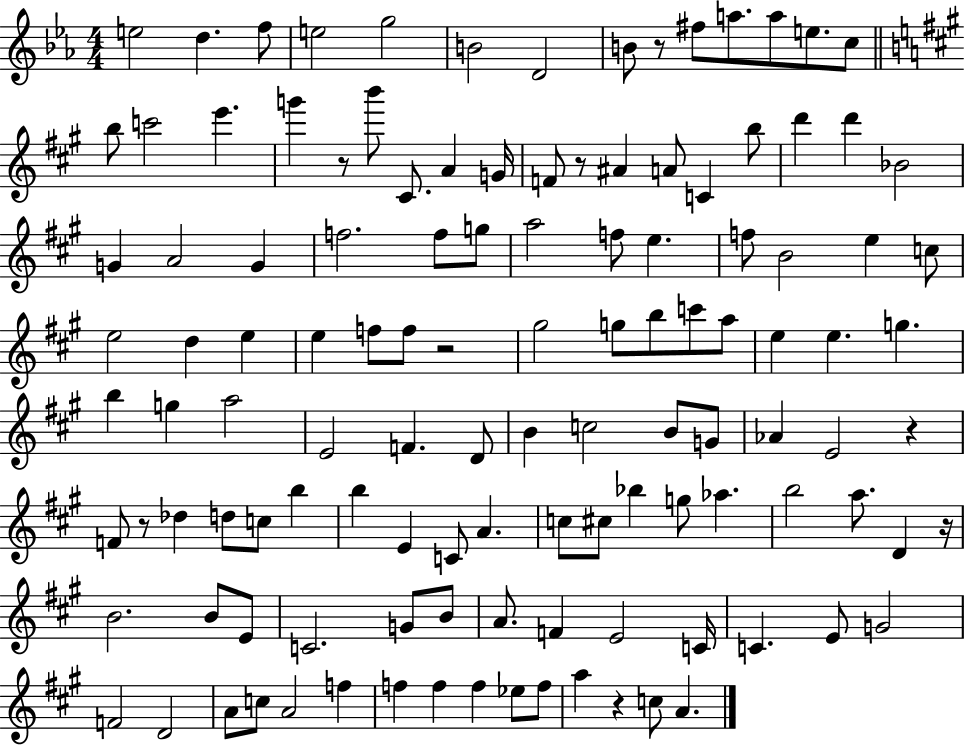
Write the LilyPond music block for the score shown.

{
  \clef treble
  \numericTimeSignature
  \time 4/4
  \key ees \major
  e''2 d''4. f''8 | e''2 g''2 | b'2 d'2 | b'8 r8 fis''8 a''8. a''8 e''8. c''8 | \break \bar "||" \break \key a \major b''8 c'''2 e'''4. | g'''4 r8 b'''8 cis'8. a'4 g'16 | f'8 r8 ais'4 a'8 c'4 b''8 | d'''4 d'''4 bes'2 | \break g'4 a'2 g'4 | f''2. f''8 g''8 | a''2 f''8 e''4. | f''8 b'2 e''4 c''8 | \break e''2 d''4 e''4 | e''4 f''8 f''8 r2 | gis''2 g''8 b''8 c'''8 a''8 | e''4 e''4. g''4. | \break b''4 g''4 a''2 | e'2 f'4. d'8 | b'4 c''2 b'8 g'8 | aes'4 e'2 r4 | \break f'8 r8 des''4 d''8 c''8 b''4 | b''4 e'4 c'8 a'4. | c''8 cis''8 bes''4 g''8 aes''4. | b''2 a''8. d'4 r16 | \break b'2. b'8 e'8 | c'2. g'8 b'8 | a'8. f'4 e'2 c'16 | c'4. e'8 g'2 | \break f'2 d'2 | a'8 c''8 a'2 f''4 | f''4 f''4 f''4 ees''8 f''8 | a''4 r4 c''8 a'4. | \break \bar "|."
}